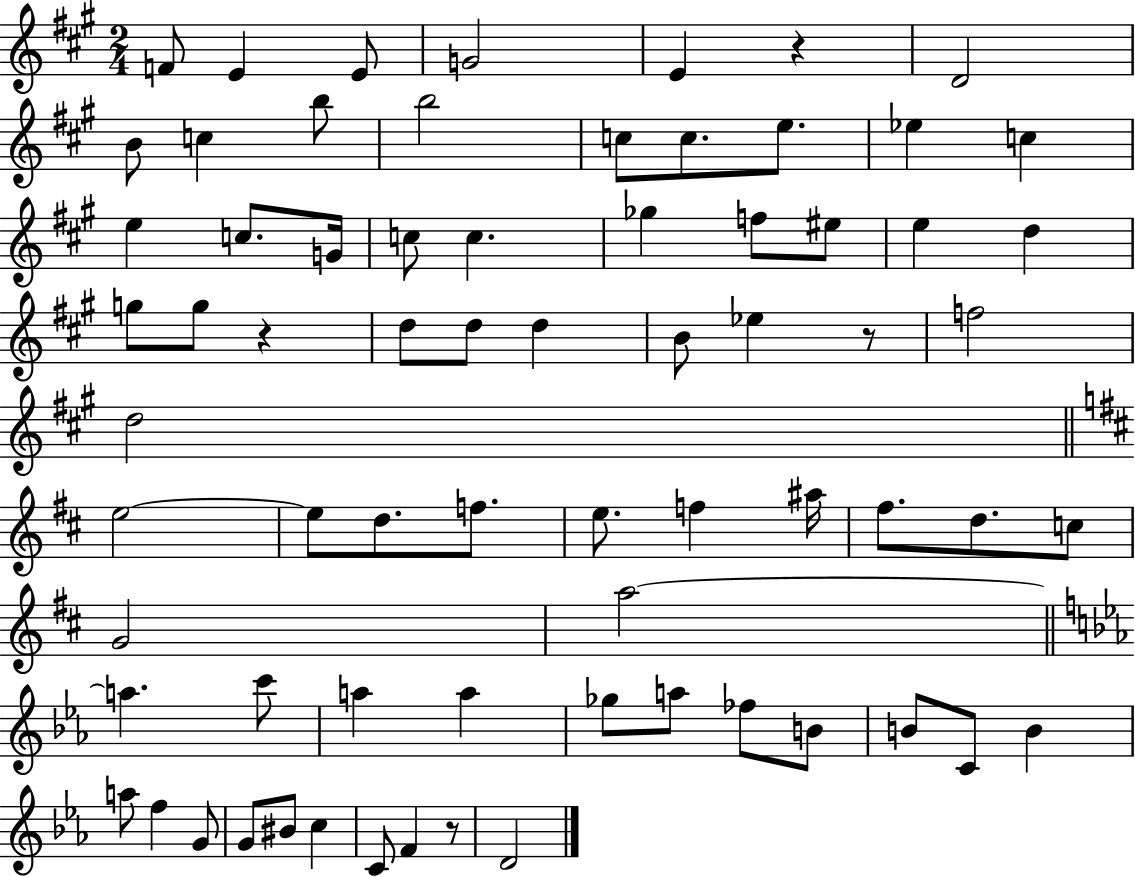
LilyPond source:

{
  \clef treble
  \numericTimeSignature
  \time 2/4
  \key a \major
  f'8 e'4 e'8 | g'2 | e'4 r4 | d'2 | \break b'8 c''4 b''8 | b''2 | c''8 c''8. e''8. | ees''4 c''4 | \break e''4 c''8. g'16 | c''8 c''4. | ges''4 f''8 eis''8 | e''4 d''4 | \break g''8 g''8 r4 | d''8 d''8 d''4 | b'8 ees''4 r8 | f''2 | \break d''2 | \bar "||" \break \key d \major e''2~ | e''8 d''8. f''8. | e''8. f''4 ais''16 | fis''8. d''8. c''8 | \break g'2 | a''2~ | \bar "||" \break \key c \minor a''4. c'''8 | a''4 a''4 | ges''8 a''8 fes''8 b'8 | b'8 c'8 b'4 | \break a''8 f''4 g'8 | g'8 bis'8 c''4 | c'8 f'4 r8 | d'2 | \break \bar "|."
}